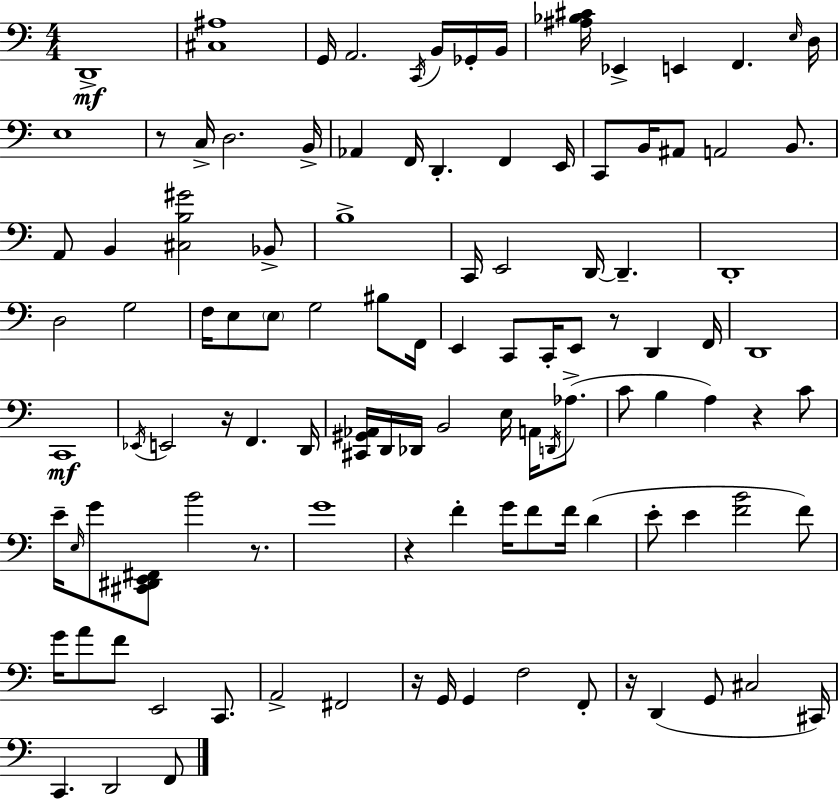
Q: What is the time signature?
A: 4/4